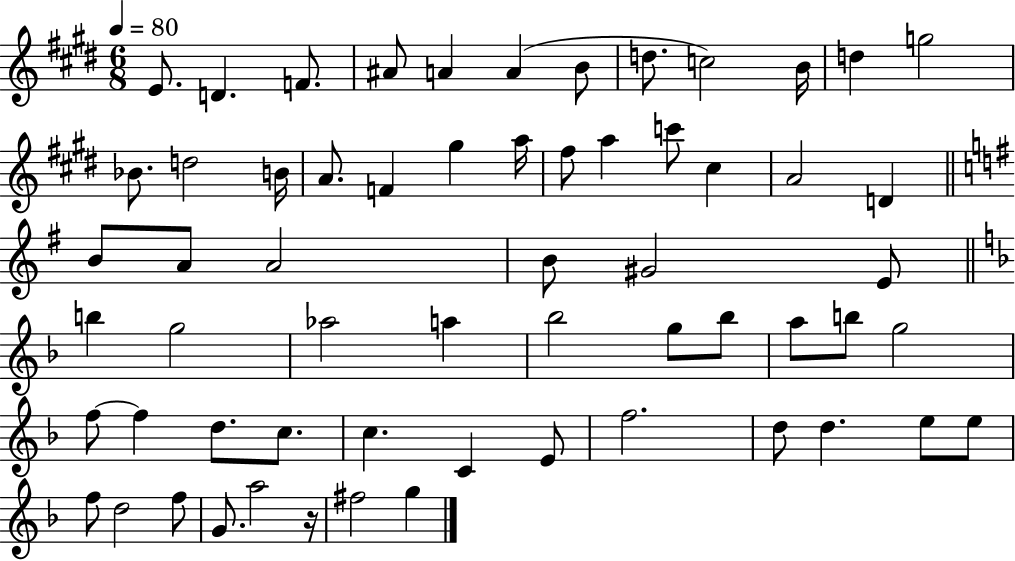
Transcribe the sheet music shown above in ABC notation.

X:1
T:
M:6/8
L:1/8
Q:1/4=80
K:E
E3/2 =D3 =F3/2 | ^A =A2 (=A2 B | =d3/2 =c4) B/2 | =d2 =g4 |
_B3/2 =d4 =B/2 | A3/2 =F2 g2 a/2 | f a2 =c' ^c2 | A4 =D2 ||
K:Em
B A A4 | B ^G4 E ||
K:Dm
=b2 g4 | _a4 =a2 | b4 g b | a =b g4 |
f- f2 d3/2 c3/2 | c3 C2 E | f6 | d d3 e e |
f d4 f | G3/2 a4 z/2 | ^f4 g2 |]